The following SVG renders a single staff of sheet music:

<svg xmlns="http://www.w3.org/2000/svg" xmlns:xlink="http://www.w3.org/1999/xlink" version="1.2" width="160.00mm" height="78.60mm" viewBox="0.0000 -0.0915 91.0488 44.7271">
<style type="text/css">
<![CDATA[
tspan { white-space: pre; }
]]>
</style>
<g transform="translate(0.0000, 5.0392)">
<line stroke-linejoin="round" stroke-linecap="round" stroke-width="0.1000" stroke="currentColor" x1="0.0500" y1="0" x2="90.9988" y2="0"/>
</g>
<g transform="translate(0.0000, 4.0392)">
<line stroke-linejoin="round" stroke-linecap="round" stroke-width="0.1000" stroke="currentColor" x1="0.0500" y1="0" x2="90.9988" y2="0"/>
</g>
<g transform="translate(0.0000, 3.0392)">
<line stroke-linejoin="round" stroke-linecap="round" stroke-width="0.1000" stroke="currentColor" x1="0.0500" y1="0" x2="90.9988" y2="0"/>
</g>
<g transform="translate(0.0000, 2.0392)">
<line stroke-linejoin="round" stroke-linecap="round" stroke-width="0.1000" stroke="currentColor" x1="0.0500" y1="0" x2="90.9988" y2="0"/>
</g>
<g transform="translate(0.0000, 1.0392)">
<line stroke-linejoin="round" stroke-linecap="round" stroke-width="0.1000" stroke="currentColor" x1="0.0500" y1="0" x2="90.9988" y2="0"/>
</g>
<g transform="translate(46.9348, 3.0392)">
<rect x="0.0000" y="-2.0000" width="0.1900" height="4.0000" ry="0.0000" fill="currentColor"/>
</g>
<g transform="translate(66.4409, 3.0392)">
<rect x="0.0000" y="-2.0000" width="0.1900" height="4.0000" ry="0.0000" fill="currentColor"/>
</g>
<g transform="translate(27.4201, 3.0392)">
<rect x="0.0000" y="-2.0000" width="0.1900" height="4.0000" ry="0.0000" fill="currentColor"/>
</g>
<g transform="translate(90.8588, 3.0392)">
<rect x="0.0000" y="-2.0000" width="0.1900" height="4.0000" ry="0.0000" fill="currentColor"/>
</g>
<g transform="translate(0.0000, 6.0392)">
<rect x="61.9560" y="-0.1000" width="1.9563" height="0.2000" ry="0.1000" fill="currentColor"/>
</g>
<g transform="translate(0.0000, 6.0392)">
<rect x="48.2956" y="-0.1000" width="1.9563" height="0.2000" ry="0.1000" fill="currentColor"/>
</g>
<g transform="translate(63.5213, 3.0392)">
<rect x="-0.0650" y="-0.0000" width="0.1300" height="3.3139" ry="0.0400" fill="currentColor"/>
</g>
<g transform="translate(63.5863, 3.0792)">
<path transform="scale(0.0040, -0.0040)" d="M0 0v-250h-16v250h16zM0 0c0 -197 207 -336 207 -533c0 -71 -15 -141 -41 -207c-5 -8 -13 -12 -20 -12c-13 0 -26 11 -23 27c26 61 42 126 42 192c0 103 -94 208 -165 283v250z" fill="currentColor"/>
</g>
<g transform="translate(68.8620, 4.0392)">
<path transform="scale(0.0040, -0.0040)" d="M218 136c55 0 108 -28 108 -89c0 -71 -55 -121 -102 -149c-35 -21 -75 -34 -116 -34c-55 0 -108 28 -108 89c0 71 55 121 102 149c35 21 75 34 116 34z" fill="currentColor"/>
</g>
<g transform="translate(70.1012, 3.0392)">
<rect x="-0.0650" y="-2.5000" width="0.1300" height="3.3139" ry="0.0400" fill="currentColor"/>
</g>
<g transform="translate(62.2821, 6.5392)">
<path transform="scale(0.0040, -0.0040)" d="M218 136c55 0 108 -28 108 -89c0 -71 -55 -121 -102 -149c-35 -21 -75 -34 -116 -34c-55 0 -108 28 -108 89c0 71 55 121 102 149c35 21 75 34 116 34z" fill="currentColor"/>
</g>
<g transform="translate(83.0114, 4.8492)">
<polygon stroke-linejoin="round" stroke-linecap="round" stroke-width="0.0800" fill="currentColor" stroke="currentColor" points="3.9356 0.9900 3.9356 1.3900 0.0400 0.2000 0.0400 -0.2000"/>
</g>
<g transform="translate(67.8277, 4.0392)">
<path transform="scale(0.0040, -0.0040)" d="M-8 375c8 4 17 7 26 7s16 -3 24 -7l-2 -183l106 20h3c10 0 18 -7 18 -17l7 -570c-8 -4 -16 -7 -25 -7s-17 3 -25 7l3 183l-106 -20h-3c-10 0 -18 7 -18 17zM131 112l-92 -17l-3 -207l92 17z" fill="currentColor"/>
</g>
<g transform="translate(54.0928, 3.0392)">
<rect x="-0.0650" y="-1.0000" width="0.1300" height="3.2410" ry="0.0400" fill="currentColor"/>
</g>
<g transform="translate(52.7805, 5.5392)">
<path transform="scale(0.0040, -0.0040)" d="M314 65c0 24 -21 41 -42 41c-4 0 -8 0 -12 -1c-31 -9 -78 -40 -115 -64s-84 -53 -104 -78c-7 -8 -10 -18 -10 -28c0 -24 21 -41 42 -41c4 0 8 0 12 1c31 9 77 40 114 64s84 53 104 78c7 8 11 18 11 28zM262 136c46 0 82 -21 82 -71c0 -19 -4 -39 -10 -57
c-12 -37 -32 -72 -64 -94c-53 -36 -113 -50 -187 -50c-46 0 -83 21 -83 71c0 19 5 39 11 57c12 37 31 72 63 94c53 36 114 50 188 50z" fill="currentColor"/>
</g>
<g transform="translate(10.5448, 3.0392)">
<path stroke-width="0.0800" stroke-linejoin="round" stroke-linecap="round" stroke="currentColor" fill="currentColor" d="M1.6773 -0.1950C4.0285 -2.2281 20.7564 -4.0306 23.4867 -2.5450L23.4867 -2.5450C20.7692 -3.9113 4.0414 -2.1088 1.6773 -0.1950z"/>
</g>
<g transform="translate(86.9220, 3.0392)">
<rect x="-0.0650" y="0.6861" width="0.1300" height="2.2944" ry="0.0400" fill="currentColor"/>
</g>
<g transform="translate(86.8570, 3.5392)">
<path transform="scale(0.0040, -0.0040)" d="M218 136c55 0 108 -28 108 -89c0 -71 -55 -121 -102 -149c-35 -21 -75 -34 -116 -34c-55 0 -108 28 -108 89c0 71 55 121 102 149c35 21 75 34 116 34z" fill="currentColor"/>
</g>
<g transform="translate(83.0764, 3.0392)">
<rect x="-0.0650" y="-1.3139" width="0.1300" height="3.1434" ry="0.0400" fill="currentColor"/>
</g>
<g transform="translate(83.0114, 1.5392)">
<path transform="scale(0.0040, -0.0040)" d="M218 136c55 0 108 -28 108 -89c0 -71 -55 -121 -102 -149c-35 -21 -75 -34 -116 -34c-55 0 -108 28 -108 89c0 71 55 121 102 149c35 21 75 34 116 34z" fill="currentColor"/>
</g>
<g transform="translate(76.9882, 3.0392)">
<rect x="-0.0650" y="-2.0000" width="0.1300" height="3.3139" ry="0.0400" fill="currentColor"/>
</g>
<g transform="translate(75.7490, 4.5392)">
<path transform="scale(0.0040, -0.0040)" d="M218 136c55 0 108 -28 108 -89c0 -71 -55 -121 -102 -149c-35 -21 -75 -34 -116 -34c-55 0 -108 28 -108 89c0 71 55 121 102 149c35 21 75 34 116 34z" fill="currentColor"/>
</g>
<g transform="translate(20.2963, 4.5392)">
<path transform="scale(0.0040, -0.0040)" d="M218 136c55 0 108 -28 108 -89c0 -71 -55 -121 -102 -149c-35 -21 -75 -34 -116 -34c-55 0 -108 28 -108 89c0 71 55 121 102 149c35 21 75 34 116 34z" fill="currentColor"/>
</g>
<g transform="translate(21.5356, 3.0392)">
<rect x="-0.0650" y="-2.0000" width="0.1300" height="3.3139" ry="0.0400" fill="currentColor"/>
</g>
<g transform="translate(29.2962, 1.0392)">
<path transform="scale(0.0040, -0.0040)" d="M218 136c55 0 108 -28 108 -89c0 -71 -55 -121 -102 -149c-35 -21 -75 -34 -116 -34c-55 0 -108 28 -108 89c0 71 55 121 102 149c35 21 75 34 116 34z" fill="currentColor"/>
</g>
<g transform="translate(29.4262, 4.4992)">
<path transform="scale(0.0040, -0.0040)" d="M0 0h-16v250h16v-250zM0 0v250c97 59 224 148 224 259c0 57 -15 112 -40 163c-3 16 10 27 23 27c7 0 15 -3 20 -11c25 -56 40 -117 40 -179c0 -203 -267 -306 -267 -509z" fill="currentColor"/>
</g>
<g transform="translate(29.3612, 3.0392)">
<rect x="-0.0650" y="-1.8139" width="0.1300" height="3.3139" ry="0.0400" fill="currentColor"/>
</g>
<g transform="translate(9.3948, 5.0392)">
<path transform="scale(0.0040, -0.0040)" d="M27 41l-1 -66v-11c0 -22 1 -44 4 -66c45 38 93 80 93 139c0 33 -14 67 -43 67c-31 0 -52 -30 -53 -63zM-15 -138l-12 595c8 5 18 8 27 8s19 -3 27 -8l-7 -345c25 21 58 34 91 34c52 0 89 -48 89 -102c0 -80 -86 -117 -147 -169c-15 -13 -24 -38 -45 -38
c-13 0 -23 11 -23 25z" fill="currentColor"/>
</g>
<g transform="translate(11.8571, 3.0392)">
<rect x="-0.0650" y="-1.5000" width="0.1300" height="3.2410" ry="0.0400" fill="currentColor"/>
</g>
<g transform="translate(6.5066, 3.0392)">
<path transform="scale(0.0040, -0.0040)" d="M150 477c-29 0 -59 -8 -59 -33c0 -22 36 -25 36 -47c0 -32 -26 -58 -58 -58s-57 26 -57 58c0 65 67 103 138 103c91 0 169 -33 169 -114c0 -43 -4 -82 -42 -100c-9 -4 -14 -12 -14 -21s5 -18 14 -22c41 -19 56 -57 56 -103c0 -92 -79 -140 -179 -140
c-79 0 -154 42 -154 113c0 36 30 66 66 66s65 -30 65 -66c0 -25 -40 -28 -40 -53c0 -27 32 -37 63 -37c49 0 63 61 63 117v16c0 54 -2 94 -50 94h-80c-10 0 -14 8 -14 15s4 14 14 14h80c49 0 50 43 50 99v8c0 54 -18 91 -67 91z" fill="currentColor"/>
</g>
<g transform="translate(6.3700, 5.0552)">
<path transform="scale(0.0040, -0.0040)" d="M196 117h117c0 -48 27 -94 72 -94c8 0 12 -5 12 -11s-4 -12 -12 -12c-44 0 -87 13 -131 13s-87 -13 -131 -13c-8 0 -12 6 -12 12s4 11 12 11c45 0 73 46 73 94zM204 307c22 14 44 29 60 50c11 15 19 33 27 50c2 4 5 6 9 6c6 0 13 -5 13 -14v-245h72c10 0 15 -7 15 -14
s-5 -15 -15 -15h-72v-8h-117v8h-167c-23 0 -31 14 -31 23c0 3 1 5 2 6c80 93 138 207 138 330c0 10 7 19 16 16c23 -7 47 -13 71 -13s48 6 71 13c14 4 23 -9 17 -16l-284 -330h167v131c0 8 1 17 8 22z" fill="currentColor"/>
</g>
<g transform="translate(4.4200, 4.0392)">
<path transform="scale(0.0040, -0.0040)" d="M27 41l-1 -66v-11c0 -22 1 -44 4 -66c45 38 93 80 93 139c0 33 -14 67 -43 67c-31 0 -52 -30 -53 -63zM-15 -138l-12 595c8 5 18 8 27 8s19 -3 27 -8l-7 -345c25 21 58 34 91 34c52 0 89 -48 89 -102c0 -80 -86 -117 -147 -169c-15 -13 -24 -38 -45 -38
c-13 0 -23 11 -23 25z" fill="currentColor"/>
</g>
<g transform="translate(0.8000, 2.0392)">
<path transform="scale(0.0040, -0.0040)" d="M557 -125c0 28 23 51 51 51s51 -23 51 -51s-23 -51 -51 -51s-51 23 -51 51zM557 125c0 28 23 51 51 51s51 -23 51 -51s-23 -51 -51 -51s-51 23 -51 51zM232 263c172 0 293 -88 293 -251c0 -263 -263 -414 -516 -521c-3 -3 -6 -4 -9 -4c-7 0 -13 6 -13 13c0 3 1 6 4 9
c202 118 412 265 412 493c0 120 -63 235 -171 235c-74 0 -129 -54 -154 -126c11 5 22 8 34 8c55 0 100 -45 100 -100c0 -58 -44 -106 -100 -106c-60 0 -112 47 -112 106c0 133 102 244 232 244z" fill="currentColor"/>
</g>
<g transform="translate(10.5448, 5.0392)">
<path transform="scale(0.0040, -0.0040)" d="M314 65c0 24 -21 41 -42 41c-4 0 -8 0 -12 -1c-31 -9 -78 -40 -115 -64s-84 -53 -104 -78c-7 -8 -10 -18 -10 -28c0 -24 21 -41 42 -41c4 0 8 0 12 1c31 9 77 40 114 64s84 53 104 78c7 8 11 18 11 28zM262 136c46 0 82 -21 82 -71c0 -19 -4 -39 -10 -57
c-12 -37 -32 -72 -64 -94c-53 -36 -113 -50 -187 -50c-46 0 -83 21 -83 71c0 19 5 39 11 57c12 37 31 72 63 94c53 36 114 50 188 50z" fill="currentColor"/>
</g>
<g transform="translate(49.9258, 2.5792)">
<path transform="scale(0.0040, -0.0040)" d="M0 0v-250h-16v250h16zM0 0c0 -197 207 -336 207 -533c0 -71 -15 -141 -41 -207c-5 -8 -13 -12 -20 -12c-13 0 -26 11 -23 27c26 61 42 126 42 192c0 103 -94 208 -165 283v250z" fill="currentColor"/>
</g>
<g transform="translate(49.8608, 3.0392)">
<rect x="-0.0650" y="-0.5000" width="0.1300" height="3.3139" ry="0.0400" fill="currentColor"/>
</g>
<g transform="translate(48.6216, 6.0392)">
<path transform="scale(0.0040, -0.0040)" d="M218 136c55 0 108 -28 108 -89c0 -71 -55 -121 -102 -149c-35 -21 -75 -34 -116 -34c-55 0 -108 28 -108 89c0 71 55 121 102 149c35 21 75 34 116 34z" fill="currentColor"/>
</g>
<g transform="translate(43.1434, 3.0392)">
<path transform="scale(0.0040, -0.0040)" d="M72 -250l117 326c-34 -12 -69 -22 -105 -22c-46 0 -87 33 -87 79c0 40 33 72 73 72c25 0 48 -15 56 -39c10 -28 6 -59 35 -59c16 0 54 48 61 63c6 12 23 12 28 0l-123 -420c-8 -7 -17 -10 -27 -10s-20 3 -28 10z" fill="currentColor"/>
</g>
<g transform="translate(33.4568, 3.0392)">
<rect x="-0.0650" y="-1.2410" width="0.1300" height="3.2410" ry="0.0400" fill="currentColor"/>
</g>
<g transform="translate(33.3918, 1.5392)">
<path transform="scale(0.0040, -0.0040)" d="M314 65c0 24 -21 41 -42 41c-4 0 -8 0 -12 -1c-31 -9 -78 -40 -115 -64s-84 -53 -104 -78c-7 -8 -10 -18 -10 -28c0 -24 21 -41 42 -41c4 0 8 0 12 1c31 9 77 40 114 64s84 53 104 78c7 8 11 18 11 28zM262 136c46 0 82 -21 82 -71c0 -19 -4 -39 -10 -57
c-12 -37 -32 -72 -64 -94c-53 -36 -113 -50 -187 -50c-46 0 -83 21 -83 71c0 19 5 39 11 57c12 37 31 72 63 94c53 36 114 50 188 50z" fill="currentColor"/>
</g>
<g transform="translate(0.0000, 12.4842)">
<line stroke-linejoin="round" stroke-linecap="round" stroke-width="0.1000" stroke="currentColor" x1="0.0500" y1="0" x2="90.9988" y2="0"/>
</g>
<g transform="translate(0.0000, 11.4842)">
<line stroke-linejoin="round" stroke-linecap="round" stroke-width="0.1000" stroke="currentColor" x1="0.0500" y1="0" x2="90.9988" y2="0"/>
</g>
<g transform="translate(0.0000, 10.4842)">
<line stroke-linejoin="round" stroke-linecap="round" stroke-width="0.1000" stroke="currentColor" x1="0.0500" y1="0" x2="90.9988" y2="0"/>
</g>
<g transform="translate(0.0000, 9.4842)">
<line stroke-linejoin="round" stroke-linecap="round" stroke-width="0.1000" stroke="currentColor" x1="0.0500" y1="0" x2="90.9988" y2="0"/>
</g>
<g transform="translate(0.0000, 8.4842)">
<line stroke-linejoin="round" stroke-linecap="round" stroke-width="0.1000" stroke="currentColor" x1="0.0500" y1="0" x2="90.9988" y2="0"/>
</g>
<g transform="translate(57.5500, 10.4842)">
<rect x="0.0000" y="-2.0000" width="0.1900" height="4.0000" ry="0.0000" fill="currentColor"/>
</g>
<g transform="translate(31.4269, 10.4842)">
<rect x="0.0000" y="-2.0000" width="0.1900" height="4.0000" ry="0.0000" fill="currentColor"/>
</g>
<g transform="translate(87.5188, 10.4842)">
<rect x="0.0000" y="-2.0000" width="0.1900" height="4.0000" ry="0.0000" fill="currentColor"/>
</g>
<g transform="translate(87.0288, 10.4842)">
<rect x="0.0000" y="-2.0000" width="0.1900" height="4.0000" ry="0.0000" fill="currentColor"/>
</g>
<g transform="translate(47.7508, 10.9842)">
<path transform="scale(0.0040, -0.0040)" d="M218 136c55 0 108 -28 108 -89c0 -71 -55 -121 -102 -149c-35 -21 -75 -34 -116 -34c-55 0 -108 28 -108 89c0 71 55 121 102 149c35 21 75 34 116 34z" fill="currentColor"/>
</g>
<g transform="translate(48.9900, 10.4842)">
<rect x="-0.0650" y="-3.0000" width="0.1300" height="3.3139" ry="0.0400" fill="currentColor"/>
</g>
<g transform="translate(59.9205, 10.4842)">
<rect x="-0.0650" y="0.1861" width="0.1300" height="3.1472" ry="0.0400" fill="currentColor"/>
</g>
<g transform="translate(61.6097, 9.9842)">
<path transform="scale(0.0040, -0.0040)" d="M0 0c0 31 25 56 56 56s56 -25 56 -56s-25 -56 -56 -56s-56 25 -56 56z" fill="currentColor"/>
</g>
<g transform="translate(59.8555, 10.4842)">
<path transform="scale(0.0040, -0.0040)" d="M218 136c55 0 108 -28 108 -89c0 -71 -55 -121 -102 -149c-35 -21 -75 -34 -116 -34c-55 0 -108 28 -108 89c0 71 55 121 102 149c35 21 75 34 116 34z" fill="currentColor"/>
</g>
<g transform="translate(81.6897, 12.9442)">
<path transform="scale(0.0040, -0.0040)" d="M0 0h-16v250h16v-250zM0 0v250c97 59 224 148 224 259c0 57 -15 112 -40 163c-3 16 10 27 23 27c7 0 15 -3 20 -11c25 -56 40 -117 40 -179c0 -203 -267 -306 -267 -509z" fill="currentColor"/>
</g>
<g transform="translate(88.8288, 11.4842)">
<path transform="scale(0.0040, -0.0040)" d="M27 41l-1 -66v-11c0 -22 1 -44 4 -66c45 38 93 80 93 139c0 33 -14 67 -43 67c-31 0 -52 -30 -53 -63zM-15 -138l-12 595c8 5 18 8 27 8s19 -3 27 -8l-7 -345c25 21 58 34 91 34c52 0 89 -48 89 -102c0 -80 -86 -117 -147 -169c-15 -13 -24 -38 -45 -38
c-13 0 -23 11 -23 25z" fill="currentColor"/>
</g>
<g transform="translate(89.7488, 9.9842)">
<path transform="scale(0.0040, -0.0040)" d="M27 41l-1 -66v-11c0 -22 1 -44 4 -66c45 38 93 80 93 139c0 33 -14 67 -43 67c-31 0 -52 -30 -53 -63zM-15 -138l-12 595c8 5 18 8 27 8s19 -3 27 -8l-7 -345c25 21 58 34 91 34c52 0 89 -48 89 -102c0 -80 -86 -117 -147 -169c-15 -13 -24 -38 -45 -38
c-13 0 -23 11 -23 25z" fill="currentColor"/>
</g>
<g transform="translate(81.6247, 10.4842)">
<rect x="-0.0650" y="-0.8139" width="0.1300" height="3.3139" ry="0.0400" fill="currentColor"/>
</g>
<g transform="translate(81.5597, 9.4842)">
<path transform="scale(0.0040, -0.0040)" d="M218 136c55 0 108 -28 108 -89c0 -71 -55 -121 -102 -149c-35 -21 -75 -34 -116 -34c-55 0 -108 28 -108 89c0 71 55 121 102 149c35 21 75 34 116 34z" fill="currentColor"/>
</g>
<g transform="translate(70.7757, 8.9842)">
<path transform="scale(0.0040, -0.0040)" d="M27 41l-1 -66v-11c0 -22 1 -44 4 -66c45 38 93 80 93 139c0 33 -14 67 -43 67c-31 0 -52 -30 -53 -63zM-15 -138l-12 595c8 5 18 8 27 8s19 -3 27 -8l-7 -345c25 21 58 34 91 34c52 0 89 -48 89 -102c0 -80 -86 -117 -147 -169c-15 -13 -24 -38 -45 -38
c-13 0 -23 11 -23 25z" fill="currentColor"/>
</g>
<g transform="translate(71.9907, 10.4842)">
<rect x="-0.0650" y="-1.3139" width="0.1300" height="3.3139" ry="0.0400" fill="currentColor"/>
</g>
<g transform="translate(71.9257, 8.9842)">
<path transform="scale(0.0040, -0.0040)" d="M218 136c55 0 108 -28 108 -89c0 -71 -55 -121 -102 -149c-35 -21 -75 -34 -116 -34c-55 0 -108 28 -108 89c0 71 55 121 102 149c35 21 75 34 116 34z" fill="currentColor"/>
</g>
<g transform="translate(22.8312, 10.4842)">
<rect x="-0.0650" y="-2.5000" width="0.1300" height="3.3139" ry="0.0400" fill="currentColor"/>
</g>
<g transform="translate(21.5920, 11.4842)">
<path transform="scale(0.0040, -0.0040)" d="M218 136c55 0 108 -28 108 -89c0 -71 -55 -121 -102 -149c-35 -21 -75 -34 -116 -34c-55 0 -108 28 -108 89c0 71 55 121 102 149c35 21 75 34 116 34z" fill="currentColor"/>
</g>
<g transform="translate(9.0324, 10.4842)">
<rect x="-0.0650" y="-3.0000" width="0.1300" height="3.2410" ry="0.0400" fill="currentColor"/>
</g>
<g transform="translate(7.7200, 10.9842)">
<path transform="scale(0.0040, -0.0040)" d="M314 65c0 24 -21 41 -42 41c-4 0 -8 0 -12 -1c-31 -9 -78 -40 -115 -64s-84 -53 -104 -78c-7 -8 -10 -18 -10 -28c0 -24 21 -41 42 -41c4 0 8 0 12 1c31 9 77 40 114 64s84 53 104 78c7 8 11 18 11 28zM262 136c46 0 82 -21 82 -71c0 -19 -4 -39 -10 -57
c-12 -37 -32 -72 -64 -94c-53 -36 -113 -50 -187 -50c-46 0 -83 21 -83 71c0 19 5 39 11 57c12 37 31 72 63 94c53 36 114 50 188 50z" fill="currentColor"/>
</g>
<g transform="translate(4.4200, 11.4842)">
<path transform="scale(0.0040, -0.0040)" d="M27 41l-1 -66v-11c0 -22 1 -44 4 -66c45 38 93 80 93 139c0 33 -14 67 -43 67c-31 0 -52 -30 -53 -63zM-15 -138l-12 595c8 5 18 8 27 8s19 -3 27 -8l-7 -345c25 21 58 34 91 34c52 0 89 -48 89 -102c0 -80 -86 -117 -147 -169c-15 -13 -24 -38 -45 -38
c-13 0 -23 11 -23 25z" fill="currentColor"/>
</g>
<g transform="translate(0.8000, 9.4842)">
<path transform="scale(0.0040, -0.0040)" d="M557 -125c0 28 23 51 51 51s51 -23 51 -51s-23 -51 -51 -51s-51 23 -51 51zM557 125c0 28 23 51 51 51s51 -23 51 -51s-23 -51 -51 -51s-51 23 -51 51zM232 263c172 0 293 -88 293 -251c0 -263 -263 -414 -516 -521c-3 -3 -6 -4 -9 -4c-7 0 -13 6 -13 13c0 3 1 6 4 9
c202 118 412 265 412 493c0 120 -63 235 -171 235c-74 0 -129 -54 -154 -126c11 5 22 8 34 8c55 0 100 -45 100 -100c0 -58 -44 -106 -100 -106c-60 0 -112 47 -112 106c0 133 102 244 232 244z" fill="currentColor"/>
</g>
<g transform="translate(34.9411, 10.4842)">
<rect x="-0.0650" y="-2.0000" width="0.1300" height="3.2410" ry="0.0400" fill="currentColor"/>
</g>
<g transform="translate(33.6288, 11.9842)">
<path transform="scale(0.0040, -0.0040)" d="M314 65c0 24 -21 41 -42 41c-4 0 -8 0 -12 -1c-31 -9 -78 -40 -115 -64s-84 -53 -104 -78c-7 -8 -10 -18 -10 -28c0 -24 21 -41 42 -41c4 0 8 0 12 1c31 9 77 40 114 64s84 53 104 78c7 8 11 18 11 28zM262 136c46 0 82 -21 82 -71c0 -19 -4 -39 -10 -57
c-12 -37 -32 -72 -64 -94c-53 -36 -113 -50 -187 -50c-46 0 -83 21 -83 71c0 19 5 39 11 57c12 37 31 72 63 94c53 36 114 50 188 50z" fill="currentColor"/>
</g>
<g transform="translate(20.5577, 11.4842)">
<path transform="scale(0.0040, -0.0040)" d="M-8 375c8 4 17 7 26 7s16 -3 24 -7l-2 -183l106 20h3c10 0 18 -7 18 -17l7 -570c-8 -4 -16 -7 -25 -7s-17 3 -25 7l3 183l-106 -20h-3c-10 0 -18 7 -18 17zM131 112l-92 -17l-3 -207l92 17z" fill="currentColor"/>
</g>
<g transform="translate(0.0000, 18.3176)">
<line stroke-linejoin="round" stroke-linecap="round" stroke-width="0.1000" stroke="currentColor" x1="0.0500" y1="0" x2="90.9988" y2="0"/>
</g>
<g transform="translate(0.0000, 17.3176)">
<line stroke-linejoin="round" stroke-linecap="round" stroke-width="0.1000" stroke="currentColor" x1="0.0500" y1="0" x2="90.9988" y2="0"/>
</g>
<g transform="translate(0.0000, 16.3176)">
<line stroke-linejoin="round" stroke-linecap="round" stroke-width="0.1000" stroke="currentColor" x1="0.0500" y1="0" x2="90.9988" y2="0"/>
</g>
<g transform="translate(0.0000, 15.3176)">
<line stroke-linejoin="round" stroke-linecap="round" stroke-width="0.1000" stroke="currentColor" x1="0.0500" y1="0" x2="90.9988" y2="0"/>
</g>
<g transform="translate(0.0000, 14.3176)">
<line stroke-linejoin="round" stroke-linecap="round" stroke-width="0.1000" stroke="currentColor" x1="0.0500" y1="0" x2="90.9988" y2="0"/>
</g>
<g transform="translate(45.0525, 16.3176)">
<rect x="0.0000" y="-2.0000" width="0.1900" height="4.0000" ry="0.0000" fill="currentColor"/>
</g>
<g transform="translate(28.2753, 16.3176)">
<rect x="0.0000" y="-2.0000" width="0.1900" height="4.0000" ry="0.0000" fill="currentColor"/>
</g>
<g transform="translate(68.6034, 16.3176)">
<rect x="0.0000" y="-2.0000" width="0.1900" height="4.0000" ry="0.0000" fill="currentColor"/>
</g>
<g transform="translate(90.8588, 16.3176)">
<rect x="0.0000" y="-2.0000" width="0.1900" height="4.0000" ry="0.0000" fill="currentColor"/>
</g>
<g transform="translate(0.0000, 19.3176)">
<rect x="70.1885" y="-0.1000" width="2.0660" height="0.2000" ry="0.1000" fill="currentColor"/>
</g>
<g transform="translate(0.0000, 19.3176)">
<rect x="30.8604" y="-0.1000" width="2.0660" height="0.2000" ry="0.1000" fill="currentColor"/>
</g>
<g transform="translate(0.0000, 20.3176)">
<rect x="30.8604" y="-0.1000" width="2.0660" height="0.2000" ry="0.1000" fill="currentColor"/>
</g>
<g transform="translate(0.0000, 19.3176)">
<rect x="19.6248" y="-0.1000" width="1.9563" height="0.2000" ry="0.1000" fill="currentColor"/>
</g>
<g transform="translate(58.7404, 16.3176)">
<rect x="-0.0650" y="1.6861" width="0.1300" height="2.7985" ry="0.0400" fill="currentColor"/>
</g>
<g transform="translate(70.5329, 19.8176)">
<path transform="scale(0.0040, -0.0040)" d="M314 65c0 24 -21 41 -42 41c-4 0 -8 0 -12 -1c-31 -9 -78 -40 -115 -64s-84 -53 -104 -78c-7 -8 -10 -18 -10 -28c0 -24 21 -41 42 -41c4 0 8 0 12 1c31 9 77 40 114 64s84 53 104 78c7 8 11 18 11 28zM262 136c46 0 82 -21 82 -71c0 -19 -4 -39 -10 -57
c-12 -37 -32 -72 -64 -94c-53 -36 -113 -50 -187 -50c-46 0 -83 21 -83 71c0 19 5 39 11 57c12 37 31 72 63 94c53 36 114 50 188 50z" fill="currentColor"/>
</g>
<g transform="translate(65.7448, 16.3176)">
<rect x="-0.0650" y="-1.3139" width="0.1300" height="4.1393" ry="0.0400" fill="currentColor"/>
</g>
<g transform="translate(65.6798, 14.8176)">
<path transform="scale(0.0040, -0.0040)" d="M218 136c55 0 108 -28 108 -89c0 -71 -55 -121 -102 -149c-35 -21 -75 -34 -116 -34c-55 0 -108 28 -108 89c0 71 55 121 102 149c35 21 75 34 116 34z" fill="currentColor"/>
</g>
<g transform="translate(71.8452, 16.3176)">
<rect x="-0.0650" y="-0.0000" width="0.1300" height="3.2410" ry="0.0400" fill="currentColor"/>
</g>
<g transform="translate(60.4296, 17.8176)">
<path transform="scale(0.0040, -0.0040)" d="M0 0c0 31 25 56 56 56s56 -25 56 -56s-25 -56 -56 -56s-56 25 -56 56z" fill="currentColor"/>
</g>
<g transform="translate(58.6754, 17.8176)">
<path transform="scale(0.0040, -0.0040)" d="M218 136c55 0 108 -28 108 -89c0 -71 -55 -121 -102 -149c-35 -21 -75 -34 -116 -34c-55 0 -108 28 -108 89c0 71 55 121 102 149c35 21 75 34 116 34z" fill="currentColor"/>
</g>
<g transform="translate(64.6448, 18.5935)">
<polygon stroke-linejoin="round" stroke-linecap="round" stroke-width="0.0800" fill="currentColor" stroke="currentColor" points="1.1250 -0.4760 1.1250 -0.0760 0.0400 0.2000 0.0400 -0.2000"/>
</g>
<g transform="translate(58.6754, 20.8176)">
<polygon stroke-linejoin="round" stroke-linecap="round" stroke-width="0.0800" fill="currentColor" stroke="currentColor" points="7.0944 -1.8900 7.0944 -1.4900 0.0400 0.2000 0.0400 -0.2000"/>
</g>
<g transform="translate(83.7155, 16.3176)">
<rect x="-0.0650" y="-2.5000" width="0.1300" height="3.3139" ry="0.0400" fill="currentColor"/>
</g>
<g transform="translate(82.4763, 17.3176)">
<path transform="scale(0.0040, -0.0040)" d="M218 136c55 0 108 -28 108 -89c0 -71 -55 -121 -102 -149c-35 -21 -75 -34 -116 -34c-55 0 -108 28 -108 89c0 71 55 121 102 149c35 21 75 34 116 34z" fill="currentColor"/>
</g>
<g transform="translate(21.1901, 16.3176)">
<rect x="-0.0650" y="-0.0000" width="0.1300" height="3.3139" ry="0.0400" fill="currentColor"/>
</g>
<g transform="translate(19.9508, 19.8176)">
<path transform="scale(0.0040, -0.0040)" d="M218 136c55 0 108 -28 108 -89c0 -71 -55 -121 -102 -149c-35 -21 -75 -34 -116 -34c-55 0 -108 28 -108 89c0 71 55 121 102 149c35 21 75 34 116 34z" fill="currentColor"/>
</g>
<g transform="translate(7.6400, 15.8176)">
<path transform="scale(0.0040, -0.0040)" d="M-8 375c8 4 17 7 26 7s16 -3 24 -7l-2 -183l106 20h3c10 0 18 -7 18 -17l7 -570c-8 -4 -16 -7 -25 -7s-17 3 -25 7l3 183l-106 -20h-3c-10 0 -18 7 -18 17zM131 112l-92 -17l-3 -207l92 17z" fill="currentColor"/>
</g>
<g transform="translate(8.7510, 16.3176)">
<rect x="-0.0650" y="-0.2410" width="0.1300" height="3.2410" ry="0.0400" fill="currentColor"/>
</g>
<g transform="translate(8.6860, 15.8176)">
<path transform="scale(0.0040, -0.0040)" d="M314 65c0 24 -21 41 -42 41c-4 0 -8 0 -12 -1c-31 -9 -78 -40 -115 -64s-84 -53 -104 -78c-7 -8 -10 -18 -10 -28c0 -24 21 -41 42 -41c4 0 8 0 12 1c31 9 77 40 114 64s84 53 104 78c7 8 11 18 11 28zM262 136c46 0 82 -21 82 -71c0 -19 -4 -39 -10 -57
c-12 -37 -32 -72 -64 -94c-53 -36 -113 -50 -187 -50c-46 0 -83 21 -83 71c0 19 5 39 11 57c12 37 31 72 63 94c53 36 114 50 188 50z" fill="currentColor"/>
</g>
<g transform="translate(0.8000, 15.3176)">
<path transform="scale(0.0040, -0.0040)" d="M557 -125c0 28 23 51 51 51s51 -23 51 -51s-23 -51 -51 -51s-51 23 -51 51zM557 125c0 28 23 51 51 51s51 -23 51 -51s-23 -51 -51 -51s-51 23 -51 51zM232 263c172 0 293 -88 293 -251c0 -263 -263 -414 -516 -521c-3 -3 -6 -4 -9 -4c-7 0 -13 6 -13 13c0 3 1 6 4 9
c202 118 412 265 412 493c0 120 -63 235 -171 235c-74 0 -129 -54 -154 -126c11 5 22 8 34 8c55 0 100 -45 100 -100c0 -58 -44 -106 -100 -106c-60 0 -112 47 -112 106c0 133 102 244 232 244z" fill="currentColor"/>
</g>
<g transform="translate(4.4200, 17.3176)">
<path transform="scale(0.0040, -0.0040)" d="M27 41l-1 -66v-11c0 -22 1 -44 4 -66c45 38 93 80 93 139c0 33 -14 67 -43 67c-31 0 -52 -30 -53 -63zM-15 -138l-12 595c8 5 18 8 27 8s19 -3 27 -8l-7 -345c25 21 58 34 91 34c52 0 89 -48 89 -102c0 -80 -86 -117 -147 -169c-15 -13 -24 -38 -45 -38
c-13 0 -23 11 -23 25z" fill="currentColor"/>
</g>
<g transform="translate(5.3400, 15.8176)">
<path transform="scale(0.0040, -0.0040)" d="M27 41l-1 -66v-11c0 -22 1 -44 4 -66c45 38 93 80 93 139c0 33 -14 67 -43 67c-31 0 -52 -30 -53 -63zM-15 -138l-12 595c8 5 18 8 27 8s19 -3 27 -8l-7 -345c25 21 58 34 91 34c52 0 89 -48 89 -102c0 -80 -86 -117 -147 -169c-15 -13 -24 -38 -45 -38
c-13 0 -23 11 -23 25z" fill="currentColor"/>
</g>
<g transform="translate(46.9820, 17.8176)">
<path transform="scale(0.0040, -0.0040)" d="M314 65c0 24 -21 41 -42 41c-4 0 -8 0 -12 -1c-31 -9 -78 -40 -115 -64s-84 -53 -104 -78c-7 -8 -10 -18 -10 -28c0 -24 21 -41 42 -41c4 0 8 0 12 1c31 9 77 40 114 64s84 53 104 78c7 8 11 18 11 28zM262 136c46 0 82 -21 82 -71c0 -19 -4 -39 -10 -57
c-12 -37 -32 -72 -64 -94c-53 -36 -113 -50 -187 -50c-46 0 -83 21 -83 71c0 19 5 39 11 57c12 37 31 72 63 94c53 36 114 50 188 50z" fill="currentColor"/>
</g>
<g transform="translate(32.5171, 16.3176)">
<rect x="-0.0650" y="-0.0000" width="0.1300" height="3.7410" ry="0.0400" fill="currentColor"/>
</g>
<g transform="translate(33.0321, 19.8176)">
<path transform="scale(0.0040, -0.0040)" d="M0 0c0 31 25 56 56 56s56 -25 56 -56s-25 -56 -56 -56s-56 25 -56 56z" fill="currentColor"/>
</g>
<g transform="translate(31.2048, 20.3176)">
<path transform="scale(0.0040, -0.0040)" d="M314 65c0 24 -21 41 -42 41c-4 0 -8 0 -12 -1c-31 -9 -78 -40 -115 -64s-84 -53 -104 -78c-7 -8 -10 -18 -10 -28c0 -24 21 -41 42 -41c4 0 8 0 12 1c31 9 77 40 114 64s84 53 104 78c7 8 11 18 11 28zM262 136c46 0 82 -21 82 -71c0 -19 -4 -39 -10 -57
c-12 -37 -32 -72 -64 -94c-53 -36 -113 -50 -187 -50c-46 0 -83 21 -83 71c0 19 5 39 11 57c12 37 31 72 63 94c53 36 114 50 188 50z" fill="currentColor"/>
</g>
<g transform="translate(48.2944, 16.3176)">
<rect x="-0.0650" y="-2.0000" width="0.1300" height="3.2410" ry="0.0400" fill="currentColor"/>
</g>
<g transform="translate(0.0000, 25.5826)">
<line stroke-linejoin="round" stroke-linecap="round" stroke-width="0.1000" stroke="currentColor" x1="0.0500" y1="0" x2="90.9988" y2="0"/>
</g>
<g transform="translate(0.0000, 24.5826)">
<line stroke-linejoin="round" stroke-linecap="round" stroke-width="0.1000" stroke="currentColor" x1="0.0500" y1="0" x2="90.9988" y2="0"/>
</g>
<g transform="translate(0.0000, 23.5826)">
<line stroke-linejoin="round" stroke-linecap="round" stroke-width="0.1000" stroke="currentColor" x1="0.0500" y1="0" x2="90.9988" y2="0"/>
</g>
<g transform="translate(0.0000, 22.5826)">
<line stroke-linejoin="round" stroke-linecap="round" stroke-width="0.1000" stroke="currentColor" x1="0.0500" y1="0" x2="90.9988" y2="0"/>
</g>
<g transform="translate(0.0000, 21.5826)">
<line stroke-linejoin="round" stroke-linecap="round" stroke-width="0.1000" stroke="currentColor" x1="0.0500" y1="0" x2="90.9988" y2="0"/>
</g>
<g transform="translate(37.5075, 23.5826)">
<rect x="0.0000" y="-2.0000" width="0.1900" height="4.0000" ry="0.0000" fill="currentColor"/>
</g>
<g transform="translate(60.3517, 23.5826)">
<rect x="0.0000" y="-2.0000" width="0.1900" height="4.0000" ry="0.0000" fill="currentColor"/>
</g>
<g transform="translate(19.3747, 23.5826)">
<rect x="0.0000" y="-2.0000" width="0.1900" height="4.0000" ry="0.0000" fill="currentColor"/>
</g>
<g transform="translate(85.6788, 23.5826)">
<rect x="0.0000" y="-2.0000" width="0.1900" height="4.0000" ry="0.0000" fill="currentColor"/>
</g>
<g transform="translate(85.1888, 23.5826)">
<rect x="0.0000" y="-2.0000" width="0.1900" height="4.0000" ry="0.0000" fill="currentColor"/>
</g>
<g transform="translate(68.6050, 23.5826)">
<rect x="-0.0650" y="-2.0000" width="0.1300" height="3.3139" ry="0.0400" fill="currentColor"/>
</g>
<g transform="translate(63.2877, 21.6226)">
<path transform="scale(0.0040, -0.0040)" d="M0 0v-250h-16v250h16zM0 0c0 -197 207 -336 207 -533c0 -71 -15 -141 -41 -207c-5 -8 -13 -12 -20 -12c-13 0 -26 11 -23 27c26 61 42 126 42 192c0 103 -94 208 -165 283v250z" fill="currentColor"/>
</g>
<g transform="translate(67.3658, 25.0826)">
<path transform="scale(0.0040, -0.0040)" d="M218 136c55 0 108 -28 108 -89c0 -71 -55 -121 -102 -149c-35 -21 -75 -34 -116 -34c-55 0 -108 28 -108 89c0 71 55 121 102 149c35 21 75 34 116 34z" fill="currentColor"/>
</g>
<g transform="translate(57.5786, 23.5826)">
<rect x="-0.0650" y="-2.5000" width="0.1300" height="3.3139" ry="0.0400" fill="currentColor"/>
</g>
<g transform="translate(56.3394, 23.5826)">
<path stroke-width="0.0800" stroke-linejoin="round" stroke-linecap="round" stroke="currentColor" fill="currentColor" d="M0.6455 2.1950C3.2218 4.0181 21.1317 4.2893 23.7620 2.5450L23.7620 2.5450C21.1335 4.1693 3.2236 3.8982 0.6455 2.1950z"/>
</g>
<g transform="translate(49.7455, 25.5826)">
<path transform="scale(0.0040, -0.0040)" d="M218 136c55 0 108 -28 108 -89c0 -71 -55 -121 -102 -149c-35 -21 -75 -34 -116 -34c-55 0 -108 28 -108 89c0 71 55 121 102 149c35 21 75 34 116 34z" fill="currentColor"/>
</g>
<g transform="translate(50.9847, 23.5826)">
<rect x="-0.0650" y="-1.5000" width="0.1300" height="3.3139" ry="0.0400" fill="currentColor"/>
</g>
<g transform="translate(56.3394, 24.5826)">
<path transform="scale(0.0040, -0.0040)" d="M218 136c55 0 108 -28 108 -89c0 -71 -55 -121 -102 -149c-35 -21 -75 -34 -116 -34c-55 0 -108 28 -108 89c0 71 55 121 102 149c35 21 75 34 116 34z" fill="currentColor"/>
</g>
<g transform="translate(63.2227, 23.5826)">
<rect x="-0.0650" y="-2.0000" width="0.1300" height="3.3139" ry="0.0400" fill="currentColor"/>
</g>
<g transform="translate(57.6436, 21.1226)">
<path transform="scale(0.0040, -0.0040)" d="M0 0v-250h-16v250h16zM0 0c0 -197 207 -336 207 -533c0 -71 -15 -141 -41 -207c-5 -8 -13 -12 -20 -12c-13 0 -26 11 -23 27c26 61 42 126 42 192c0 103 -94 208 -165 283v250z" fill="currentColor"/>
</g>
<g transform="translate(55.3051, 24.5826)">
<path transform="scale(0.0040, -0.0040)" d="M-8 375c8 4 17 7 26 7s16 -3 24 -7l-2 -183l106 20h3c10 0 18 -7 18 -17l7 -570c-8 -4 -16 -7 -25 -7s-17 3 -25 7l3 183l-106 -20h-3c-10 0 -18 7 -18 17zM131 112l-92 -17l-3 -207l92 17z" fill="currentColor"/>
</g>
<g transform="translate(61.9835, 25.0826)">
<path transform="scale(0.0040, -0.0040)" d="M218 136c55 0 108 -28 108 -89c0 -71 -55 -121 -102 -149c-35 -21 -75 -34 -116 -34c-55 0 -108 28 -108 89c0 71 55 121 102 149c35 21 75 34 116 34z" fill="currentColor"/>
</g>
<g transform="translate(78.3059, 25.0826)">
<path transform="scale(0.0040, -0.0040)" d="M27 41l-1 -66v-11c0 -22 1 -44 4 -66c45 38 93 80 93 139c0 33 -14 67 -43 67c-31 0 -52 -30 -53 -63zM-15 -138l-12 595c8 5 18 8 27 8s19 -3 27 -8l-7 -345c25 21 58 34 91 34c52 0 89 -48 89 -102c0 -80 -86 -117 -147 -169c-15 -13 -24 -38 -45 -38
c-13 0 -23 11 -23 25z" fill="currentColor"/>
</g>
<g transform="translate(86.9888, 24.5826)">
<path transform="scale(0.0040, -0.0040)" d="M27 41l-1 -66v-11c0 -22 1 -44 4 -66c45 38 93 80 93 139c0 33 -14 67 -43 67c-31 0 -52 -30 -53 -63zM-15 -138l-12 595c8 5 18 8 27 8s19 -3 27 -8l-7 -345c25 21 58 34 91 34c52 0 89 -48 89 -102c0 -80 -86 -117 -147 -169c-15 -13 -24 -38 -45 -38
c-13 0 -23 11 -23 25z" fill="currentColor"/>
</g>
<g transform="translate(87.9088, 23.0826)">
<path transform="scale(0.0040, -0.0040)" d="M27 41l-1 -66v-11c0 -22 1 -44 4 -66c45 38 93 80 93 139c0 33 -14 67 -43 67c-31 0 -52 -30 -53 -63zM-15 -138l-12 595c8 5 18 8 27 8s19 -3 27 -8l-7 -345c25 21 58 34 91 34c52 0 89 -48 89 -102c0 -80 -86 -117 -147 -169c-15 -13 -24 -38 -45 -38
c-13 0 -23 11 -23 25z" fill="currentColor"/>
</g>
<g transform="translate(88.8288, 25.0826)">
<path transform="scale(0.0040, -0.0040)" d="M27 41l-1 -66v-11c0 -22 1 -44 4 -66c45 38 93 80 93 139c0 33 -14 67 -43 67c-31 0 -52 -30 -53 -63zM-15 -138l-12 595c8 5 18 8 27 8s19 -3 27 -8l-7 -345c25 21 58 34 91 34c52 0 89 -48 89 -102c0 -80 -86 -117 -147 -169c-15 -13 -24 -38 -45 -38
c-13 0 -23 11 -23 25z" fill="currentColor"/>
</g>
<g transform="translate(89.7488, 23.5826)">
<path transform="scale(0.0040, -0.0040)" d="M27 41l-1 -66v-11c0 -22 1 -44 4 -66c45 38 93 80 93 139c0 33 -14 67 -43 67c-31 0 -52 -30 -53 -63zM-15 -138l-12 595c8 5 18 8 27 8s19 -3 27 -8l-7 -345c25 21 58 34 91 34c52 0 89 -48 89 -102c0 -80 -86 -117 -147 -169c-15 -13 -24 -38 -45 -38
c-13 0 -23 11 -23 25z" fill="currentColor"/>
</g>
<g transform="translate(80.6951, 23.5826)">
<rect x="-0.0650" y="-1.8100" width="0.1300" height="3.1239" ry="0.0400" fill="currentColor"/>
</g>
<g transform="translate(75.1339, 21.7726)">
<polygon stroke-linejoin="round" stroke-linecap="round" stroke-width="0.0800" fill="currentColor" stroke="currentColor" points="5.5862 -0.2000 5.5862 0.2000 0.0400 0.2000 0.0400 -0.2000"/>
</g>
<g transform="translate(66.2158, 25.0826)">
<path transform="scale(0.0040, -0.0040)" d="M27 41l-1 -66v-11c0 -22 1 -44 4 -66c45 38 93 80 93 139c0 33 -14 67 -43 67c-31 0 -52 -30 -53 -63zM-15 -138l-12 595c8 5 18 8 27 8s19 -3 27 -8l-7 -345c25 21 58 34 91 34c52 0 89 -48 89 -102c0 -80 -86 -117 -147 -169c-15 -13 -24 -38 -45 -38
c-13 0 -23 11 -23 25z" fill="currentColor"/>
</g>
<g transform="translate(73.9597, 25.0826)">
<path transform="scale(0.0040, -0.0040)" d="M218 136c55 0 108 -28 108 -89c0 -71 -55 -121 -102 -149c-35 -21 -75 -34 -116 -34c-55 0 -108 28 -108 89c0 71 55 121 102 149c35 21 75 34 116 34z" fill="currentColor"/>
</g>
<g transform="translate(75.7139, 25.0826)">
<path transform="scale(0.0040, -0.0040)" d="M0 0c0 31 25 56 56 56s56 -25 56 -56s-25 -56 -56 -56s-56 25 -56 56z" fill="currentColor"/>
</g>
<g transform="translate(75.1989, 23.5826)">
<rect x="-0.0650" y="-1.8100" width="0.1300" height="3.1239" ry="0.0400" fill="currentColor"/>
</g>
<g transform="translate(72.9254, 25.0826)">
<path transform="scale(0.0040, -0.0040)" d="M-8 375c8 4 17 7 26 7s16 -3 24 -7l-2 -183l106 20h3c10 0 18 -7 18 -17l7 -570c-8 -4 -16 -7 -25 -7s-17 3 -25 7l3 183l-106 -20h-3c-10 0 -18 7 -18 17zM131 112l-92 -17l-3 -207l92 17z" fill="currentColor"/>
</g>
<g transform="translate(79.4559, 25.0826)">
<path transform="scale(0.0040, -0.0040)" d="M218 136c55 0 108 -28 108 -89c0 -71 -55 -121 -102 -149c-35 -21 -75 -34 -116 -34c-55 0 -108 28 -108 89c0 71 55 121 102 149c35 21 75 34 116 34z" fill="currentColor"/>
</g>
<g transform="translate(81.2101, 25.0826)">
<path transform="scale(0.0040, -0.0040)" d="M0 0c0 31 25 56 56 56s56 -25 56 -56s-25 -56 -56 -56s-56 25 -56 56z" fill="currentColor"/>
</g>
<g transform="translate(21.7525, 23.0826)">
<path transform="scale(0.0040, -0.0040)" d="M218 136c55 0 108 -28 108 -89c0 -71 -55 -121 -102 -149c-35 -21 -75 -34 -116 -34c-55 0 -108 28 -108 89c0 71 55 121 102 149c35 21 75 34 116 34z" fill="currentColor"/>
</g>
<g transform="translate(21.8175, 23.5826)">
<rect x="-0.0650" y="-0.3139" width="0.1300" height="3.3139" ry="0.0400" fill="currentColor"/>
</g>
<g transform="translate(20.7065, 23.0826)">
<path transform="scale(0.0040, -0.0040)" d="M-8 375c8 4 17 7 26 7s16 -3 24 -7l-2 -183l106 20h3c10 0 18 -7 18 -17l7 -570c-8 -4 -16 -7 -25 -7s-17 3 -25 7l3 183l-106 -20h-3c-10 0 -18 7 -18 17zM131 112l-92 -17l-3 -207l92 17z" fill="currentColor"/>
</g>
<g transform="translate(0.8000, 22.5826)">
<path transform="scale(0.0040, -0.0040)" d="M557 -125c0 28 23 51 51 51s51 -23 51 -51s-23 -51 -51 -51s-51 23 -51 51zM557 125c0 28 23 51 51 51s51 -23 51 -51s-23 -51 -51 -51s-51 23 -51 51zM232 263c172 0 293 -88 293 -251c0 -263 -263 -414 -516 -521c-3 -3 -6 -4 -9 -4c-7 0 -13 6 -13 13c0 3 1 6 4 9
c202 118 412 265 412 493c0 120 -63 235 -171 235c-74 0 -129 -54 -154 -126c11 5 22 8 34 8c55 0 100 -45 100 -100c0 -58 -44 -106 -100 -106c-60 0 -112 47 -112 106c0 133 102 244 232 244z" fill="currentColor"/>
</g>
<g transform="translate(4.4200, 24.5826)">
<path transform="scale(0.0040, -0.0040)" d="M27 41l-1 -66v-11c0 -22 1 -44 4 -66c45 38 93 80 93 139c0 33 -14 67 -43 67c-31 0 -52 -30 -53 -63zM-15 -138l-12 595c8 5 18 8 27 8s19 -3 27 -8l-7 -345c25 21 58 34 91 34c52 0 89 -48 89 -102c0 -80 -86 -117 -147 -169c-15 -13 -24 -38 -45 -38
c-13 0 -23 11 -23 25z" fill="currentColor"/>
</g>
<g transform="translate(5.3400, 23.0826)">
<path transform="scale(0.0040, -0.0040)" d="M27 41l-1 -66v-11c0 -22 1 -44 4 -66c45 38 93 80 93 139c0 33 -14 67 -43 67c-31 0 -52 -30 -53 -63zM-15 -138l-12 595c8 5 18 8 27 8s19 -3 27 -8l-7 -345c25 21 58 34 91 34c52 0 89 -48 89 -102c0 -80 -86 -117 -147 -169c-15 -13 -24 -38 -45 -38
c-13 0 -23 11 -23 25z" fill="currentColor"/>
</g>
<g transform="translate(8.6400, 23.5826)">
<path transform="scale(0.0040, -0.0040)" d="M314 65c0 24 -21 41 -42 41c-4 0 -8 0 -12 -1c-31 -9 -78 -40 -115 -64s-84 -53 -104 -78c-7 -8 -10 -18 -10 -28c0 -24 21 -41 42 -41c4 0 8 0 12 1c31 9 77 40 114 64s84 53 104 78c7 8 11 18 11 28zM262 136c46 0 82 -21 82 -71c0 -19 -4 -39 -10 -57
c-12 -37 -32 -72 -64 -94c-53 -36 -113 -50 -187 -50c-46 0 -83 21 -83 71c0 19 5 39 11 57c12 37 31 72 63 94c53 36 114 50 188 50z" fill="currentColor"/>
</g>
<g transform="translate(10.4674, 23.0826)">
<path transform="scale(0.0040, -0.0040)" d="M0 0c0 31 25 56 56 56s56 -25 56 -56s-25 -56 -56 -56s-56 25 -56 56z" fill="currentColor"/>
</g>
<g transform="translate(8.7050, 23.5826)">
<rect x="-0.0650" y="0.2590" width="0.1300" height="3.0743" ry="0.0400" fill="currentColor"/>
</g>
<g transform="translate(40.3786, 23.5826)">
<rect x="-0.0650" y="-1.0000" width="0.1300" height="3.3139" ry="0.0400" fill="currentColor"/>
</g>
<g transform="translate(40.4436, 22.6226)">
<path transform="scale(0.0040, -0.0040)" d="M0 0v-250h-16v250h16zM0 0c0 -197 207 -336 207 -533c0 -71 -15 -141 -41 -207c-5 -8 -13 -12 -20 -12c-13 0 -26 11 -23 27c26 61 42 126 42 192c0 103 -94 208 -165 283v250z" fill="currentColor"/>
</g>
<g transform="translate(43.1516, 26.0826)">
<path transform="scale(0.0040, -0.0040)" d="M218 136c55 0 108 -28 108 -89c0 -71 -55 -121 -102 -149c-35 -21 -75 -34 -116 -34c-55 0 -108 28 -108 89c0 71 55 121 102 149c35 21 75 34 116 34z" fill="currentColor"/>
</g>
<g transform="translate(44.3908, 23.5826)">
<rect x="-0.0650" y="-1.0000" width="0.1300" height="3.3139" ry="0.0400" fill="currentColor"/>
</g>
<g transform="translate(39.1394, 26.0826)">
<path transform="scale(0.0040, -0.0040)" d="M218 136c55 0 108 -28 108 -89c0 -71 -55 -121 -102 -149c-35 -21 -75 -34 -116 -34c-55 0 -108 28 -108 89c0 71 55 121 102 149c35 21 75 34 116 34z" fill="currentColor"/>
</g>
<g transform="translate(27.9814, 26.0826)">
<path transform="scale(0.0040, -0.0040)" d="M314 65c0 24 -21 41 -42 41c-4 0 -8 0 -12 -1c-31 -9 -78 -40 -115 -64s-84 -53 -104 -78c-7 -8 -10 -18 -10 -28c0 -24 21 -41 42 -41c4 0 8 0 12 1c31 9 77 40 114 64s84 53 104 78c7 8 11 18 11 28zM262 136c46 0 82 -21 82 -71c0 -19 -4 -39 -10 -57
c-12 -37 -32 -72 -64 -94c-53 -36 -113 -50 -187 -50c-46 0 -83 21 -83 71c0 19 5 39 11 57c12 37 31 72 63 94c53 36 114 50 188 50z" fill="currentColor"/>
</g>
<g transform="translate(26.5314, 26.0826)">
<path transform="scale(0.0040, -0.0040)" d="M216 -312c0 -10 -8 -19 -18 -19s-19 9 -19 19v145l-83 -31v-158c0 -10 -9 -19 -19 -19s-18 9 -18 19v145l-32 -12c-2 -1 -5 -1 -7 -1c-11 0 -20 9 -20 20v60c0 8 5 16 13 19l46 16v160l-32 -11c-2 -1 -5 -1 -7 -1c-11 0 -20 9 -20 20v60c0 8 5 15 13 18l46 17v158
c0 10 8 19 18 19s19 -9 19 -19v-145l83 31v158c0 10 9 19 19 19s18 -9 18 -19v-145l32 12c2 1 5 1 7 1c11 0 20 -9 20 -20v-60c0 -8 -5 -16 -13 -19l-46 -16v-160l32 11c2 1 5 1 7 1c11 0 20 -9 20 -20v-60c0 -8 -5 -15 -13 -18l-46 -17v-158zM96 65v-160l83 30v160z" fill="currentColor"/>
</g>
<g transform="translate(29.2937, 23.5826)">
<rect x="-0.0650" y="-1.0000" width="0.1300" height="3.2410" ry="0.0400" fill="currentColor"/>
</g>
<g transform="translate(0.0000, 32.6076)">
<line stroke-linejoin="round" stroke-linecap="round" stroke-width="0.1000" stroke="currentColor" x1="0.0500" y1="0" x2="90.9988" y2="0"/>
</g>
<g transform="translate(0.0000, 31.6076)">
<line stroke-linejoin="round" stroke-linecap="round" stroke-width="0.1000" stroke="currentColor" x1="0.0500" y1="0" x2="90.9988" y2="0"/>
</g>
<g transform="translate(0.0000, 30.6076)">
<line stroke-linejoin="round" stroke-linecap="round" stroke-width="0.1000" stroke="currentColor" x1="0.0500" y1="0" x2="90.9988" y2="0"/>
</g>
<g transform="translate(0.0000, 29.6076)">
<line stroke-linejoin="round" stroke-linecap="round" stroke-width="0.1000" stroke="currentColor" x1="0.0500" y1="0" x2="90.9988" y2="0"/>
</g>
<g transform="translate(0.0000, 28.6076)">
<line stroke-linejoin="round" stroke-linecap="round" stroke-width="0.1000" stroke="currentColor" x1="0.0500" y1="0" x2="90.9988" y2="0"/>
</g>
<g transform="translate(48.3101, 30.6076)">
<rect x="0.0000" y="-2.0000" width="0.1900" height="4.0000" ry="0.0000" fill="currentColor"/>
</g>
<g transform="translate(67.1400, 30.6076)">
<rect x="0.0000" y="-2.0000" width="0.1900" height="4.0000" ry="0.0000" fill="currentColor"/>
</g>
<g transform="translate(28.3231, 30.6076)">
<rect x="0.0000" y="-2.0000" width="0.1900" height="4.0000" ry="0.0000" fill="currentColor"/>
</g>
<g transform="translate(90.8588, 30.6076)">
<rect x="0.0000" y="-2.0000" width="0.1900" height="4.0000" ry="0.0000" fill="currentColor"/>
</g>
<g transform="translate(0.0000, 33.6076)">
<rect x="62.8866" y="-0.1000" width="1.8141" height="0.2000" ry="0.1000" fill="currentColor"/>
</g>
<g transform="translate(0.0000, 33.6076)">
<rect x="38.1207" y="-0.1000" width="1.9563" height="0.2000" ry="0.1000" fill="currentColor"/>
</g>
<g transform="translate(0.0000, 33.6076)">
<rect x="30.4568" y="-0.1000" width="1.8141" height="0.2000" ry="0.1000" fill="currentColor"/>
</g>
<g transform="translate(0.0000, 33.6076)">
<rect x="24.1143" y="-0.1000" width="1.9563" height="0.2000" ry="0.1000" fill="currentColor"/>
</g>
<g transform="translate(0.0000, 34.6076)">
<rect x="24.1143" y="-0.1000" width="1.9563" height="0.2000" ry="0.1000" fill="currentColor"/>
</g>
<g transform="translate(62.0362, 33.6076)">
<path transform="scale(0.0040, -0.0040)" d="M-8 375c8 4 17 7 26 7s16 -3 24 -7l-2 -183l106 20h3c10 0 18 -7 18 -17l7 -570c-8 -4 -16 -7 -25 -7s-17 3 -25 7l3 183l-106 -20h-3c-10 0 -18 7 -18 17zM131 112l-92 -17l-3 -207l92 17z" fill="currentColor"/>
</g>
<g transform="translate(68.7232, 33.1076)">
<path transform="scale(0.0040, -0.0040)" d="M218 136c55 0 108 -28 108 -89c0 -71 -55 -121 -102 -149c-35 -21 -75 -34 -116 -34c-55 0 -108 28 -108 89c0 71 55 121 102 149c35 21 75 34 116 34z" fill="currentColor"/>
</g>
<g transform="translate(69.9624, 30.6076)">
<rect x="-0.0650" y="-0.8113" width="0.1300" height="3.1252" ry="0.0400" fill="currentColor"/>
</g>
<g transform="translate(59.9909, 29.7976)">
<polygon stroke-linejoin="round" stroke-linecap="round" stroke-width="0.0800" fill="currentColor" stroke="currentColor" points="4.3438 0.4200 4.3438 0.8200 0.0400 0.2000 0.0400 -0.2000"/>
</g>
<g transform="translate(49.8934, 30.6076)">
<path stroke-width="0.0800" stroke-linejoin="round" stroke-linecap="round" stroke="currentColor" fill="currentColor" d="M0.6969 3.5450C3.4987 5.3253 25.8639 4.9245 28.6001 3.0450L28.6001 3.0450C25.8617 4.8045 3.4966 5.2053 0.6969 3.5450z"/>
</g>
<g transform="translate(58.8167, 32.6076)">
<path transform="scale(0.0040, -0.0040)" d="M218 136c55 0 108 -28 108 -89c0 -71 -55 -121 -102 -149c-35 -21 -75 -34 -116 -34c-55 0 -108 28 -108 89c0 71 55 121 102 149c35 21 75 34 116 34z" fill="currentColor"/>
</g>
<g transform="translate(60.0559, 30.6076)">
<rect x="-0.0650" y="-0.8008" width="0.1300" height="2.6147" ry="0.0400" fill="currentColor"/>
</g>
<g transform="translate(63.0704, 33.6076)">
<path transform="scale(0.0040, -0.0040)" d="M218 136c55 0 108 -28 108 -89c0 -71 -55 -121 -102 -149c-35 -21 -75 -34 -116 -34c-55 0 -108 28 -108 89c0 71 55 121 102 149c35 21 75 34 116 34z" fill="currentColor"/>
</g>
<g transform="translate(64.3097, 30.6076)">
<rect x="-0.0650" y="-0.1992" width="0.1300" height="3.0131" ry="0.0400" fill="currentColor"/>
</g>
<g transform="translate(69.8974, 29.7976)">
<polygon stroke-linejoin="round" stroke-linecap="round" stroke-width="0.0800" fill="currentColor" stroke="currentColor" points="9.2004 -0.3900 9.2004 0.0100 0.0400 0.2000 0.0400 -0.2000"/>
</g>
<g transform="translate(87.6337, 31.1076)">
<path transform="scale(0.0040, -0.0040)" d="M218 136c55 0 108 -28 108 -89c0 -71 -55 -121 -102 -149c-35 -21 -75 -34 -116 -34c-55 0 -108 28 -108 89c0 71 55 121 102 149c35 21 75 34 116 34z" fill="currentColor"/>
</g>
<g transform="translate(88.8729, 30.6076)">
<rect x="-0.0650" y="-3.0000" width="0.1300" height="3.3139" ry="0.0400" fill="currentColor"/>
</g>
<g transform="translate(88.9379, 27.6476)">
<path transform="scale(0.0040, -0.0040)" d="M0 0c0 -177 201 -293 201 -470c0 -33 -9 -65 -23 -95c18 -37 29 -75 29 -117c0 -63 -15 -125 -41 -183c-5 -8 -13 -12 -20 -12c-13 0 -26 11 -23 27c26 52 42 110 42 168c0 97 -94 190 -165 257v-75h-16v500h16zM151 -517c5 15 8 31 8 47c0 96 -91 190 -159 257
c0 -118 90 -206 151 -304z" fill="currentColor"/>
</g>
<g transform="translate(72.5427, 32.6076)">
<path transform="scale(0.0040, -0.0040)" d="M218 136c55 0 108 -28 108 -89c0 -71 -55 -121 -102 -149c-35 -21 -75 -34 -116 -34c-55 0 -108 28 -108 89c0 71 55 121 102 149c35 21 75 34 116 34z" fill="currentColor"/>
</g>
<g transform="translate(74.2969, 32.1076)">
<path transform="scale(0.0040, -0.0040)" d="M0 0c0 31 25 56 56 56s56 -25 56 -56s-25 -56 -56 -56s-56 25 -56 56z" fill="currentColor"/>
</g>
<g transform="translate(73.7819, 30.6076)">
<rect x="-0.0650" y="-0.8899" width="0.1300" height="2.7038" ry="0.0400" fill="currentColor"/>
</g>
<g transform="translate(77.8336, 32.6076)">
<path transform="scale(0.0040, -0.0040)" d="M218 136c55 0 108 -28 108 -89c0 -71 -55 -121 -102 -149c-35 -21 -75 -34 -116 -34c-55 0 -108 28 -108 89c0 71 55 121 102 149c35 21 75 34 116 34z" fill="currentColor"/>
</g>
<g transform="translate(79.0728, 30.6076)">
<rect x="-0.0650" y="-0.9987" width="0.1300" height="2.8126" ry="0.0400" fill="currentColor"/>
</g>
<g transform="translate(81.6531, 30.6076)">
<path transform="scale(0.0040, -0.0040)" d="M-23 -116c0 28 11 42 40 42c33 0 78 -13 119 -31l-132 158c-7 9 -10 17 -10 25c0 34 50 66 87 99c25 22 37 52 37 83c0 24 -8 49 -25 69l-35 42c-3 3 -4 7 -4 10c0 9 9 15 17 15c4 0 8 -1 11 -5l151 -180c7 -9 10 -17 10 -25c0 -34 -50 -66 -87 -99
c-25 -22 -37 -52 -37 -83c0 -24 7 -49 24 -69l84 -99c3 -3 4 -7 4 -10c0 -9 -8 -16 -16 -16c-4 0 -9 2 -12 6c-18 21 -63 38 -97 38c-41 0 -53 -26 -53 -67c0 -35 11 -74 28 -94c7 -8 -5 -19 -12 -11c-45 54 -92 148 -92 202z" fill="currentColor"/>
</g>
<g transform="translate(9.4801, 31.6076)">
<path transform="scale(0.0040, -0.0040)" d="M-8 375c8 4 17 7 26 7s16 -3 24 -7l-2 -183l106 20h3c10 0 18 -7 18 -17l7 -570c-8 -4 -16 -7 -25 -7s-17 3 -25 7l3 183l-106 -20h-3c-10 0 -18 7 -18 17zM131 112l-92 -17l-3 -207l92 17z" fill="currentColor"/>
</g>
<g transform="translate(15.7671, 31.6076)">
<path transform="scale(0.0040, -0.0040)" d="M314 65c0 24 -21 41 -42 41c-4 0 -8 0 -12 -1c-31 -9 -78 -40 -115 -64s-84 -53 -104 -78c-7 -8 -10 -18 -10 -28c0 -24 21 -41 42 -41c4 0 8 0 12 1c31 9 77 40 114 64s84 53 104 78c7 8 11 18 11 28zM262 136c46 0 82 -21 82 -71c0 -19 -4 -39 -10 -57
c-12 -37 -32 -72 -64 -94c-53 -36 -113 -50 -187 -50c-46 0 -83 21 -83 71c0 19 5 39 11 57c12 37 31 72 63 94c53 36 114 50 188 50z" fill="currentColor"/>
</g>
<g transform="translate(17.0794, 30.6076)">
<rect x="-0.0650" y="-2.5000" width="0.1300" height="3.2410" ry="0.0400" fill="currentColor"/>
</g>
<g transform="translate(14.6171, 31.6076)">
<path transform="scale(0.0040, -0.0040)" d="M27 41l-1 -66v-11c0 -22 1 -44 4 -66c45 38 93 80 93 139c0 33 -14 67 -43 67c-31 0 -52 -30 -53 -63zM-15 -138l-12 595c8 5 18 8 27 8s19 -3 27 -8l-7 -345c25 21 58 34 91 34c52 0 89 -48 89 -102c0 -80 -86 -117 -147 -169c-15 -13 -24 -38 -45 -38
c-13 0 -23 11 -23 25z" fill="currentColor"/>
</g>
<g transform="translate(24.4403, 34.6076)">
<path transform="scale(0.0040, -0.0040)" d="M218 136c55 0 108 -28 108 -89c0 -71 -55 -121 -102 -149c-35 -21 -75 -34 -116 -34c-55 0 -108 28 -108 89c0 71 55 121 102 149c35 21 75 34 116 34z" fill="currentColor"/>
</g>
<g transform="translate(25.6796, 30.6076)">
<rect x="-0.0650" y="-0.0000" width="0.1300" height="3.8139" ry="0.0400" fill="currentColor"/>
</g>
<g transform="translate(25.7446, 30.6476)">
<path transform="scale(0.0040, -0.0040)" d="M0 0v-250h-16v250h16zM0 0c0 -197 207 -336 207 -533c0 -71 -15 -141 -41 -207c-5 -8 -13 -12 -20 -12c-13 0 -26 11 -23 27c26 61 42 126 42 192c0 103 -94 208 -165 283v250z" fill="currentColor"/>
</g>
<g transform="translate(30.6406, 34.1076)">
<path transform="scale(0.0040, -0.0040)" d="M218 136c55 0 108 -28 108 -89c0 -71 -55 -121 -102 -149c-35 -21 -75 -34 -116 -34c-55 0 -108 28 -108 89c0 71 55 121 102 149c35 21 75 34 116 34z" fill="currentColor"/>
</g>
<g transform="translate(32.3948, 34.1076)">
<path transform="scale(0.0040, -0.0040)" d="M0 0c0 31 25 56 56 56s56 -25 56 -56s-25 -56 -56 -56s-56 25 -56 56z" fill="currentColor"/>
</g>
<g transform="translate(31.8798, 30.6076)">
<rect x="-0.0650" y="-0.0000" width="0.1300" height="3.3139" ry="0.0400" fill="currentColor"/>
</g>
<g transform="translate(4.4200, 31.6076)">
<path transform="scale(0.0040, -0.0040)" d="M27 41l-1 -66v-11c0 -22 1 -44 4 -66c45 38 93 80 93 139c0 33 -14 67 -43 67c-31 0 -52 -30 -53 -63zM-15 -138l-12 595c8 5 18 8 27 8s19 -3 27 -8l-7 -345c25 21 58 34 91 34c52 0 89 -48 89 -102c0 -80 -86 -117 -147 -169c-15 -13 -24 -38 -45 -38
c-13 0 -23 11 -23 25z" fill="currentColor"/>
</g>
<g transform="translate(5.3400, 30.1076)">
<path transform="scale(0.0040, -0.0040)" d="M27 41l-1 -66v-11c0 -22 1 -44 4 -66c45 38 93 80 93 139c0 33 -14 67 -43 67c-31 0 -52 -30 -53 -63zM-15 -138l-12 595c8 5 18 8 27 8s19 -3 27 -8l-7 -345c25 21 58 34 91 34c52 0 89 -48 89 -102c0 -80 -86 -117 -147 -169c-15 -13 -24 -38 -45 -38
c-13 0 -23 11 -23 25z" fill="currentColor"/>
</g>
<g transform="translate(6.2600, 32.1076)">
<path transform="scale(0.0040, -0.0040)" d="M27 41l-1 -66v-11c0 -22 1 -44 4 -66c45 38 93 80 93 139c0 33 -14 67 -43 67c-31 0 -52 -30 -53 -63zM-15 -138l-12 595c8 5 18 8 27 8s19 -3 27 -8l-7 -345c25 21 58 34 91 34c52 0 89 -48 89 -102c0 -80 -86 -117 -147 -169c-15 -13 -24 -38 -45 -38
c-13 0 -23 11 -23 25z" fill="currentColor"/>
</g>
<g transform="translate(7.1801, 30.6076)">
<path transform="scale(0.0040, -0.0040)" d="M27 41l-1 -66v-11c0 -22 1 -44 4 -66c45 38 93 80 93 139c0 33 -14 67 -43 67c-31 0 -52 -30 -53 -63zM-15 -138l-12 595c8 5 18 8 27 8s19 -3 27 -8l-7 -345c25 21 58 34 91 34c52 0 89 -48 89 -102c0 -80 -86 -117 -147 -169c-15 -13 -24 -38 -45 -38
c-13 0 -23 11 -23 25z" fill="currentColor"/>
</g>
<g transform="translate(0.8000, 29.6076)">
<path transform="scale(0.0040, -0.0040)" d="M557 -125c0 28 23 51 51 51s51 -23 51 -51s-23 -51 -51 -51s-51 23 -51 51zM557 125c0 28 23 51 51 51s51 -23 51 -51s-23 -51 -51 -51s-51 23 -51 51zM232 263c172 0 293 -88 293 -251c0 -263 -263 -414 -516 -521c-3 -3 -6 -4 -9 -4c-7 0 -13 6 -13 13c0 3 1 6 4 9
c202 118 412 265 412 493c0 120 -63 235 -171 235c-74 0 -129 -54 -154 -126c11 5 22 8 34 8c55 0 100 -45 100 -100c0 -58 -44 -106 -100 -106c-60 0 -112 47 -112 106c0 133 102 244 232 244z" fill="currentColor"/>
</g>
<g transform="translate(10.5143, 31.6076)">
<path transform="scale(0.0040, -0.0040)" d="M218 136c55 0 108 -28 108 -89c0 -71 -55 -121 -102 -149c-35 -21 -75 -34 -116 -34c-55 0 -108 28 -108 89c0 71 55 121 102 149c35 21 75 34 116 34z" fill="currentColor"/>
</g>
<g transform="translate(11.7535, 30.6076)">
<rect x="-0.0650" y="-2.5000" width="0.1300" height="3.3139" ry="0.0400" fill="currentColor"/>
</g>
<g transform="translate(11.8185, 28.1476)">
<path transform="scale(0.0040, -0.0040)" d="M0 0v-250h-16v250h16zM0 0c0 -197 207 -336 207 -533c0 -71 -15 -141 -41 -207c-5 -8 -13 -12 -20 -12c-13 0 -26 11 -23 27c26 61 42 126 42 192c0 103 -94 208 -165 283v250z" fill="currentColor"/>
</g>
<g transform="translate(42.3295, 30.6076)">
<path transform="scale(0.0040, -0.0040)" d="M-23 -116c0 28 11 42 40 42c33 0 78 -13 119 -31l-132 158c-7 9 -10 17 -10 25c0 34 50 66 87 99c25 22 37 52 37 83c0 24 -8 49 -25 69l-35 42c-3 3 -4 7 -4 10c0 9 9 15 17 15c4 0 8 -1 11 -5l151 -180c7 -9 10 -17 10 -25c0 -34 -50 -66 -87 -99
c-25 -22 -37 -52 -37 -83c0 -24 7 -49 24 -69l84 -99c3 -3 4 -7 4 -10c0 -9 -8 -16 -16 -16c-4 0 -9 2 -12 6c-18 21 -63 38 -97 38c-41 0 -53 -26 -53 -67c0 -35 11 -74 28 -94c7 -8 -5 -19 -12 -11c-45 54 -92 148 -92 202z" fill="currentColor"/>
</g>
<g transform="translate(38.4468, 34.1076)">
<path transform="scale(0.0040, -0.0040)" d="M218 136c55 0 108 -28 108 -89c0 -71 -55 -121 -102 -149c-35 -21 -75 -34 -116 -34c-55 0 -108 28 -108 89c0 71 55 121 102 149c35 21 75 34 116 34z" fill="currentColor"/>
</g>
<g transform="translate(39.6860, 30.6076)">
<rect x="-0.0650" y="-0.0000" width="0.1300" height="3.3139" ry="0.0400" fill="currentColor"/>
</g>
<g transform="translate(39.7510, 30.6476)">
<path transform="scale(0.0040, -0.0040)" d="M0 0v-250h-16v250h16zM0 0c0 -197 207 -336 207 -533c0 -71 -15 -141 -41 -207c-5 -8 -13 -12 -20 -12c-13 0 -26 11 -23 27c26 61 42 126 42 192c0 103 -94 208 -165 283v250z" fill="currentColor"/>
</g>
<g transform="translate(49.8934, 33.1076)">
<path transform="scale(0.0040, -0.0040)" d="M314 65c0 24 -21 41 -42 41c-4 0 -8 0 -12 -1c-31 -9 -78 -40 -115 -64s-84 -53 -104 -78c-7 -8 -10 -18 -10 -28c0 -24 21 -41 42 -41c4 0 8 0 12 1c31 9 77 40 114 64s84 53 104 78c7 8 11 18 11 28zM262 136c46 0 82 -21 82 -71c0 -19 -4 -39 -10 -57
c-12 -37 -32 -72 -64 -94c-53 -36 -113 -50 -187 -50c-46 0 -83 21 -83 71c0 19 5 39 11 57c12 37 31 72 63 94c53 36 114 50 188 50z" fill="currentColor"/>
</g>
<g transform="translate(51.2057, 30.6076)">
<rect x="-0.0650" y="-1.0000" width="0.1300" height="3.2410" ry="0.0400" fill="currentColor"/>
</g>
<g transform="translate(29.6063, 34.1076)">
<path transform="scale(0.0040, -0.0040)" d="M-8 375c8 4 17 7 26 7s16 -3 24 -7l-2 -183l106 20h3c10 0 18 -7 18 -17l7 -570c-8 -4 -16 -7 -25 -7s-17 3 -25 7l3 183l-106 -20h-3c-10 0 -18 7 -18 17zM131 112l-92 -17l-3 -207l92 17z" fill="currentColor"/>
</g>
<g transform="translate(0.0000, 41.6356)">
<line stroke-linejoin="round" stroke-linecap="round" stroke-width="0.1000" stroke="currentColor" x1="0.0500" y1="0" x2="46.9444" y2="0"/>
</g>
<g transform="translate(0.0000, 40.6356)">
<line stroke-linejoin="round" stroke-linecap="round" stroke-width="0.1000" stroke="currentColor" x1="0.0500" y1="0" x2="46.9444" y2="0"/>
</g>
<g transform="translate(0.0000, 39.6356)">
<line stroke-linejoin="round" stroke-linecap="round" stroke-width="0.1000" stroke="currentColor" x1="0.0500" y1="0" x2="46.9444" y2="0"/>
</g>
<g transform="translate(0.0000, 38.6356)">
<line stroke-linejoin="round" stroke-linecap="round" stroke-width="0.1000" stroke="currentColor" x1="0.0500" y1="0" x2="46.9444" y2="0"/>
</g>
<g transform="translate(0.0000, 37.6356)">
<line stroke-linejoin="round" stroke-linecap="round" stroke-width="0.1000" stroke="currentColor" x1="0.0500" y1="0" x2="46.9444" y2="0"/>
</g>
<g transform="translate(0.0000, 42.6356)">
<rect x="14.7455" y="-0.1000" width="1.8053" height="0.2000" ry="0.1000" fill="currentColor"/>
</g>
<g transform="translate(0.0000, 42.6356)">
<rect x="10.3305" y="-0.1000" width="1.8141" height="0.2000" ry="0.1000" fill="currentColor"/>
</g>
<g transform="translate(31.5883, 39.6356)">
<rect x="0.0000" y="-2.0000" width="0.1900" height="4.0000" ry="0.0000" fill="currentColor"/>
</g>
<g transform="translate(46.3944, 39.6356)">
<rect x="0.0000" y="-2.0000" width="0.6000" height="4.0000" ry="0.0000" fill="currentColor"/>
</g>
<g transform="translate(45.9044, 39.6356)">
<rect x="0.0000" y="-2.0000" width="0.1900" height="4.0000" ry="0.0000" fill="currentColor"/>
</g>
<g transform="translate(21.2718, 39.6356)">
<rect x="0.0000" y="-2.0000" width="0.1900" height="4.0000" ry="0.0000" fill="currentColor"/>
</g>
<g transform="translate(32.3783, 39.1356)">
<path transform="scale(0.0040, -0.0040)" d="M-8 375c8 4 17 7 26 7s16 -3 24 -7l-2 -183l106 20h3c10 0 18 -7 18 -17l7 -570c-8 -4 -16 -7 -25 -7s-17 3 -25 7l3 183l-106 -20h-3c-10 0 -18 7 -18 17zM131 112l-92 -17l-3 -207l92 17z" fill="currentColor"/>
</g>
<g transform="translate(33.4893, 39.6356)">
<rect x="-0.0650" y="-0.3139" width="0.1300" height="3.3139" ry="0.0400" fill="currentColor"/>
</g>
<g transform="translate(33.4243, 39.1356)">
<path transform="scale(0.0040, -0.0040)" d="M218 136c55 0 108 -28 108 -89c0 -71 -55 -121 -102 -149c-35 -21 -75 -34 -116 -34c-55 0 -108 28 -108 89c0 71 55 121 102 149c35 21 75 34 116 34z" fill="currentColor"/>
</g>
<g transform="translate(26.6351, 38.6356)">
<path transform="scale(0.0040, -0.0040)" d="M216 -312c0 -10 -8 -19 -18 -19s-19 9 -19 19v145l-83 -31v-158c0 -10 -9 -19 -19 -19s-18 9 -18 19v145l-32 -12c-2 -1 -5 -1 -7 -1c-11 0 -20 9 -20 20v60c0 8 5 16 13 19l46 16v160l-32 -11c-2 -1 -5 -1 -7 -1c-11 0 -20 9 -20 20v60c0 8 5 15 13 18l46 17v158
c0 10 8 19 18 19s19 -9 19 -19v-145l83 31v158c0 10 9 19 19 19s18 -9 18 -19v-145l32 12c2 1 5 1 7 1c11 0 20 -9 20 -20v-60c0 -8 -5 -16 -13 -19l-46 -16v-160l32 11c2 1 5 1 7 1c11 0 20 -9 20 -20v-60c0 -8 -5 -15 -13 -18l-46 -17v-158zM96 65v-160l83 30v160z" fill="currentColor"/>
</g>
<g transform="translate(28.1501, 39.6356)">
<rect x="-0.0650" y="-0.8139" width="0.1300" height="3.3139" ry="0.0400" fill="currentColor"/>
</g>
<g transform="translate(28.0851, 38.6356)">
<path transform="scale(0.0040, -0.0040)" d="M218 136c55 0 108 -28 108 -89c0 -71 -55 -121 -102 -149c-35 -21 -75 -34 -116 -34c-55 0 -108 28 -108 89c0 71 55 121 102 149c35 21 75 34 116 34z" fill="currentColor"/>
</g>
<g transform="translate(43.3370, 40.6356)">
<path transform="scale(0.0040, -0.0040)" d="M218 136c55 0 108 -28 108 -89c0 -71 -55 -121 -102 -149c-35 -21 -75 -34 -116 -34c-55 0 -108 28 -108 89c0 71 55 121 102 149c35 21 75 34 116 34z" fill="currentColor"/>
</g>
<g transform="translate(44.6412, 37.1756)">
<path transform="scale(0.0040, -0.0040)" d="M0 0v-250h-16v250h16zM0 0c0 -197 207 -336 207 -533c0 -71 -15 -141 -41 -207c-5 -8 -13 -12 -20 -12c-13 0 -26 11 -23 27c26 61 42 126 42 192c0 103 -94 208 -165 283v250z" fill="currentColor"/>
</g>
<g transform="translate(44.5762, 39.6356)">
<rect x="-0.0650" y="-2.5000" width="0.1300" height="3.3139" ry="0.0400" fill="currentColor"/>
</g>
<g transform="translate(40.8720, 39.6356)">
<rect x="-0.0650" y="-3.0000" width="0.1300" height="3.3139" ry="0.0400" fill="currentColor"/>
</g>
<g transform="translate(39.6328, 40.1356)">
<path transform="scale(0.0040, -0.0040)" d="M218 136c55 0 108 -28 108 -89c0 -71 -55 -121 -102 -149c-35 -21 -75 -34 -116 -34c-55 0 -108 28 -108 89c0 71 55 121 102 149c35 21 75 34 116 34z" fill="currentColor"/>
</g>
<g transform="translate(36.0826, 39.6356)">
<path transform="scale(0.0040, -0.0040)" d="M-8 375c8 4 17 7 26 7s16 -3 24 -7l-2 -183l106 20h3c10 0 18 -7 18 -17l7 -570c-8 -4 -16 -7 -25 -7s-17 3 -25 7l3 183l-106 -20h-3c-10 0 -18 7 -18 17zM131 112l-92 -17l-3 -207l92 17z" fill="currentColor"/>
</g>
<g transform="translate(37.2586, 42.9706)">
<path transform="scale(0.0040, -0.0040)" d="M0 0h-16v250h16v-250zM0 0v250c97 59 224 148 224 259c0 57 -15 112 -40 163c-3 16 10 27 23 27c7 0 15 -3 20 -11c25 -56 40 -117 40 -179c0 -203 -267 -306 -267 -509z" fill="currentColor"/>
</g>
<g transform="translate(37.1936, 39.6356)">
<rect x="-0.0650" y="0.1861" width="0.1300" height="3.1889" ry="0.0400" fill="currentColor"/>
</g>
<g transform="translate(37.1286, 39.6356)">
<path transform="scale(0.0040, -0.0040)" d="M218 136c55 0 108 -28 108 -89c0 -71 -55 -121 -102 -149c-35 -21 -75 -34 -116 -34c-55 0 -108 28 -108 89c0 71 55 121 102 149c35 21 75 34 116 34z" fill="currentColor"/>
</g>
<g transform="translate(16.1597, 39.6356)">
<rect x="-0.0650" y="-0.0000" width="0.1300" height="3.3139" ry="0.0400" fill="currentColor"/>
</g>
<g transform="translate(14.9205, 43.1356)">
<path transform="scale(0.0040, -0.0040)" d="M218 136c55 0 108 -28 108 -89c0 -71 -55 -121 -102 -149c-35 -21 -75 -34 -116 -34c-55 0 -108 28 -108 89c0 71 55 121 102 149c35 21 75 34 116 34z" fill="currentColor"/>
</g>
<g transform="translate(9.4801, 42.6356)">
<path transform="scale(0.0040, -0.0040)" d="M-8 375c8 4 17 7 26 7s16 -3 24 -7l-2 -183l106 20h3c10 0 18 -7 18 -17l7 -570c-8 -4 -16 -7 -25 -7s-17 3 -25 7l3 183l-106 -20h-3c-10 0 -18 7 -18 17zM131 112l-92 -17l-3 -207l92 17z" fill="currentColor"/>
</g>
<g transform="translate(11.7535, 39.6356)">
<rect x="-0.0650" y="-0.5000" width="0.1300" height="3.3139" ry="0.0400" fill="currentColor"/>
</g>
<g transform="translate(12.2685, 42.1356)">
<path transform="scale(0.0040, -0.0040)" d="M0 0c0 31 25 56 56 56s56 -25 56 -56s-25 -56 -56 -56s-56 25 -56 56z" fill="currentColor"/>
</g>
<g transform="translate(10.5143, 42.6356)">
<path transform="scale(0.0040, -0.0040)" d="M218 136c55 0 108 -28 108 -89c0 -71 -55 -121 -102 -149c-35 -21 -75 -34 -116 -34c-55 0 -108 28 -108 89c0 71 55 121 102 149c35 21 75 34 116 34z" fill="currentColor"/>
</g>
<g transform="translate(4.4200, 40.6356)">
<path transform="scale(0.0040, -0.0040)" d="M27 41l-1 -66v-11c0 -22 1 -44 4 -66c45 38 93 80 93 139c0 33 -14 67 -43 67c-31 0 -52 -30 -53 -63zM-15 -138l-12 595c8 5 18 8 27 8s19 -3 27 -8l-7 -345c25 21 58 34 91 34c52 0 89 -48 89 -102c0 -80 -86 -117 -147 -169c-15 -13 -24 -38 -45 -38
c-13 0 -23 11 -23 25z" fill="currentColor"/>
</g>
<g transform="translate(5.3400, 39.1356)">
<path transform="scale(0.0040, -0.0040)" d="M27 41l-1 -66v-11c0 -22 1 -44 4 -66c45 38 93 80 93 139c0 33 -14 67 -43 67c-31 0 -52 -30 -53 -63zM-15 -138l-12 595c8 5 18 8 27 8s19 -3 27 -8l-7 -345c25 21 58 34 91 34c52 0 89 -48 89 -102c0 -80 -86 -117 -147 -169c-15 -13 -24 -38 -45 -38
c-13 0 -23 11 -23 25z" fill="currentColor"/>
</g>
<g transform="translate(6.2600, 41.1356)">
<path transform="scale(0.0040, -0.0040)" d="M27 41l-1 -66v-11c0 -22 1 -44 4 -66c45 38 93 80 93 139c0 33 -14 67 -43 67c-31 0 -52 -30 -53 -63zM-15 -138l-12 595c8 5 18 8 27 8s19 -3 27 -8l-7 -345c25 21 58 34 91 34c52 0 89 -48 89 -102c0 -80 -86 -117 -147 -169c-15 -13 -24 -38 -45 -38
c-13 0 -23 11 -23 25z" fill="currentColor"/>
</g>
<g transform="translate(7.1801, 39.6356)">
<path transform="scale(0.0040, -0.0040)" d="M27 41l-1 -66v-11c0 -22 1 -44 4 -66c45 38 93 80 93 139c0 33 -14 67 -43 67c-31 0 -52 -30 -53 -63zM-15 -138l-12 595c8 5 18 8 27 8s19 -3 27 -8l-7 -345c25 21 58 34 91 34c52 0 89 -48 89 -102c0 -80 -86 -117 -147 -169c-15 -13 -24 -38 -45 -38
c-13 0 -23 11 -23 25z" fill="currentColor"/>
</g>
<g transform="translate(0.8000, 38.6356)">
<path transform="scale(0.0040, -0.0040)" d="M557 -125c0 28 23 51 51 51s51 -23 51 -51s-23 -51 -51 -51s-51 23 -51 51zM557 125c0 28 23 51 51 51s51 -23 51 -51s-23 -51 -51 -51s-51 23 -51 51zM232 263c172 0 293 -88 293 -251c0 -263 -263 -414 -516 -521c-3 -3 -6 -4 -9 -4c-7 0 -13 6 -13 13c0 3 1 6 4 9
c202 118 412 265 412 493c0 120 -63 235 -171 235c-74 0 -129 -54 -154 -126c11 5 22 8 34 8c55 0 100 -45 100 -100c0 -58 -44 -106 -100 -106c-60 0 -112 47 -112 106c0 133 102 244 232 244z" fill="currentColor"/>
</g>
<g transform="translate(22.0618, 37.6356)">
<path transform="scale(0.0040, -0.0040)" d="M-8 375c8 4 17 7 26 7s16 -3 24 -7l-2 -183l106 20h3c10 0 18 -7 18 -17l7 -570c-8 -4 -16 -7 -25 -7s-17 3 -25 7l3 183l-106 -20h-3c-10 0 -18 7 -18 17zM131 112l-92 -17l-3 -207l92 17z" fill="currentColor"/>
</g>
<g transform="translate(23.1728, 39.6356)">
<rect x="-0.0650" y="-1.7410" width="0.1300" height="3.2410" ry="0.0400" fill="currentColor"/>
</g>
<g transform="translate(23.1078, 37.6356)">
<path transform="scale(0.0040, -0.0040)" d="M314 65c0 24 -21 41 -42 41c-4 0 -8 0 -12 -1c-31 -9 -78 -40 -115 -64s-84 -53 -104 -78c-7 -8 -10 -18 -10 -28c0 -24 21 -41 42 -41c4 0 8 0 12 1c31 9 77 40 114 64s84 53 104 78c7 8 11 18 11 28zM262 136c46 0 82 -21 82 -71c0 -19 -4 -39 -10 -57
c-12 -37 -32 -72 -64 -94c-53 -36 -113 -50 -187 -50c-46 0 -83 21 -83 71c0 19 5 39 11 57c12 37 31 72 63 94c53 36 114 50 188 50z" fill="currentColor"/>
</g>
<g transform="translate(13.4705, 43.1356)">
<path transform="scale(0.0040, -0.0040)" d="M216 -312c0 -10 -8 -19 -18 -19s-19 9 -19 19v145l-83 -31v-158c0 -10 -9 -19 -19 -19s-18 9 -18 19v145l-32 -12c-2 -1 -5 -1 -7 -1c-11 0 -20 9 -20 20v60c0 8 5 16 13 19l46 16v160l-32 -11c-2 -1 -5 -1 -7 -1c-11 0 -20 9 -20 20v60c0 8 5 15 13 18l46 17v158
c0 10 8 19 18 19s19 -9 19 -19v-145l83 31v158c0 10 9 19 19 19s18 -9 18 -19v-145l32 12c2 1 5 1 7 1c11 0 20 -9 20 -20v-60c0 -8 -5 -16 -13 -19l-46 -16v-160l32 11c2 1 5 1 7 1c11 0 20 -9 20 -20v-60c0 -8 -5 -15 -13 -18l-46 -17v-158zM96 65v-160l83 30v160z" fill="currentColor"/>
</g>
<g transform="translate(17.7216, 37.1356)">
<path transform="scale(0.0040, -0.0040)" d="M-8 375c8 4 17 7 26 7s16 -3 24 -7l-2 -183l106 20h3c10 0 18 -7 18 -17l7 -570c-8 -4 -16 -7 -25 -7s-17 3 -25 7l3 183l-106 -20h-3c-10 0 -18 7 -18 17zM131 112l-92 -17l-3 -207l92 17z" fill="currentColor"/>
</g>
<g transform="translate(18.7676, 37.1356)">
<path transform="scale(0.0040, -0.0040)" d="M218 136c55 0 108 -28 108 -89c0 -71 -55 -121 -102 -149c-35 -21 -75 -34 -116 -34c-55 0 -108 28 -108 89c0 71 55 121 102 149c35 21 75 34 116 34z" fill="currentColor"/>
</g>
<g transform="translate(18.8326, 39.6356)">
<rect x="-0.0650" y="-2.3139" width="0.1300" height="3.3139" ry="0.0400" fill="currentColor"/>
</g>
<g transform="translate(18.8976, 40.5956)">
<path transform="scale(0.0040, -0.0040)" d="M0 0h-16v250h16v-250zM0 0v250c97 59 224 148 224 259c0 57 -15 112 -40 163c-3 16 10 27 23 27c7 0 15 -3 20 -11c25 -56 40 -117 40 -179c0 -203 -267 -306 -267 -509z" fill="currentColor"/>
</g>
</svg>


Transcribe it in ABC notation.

X:1
T:
M:3/4
L:1/8
K:F clef=bass
(_G,,4 A,,2 | A, G,4) z | E,, F,,4 D,, | =B,,2 A,,2 G, C, |
C,4 =B,,2 | A,,4 C,2 | D,3 _G,2 F, ||
K:Bb clef=bass
=E,4 D,,2 | C,,6 | A,,4 A,,3/2 G,/2 | D,,4 B,,2 |
D,6 | =E,2 ^F,,4 | F,, F,,2 G,,2 (=B,, | A,, _A,,2 =A,,3/2 _A,,3/2) ||
K:Ab clef=bass
=B,, _B,,4 C,, | =D,,3 =D,, z2 | (F,,4 G,, =E,, | F,, G,,3/2 G,,) z2 C,/2 |
=E,,3 ^D,,2 =B, | =A,4 ^F,2 | =E,2 =D, C,2 B,, |]